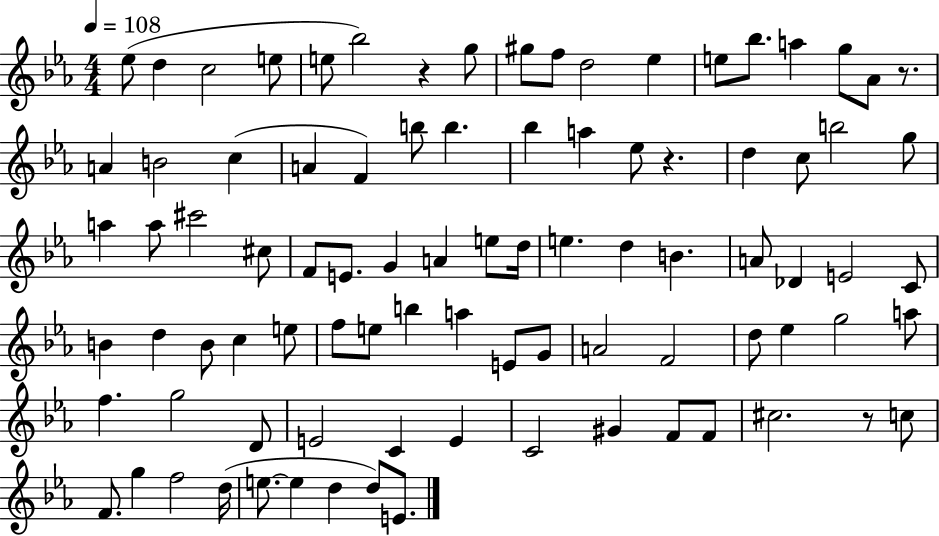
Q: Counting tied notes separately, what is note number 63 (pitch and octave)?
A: G5